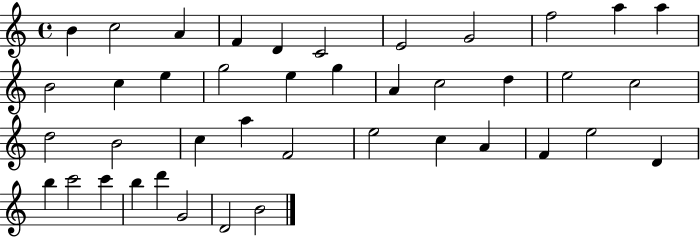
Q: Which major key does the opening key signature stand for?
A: C major